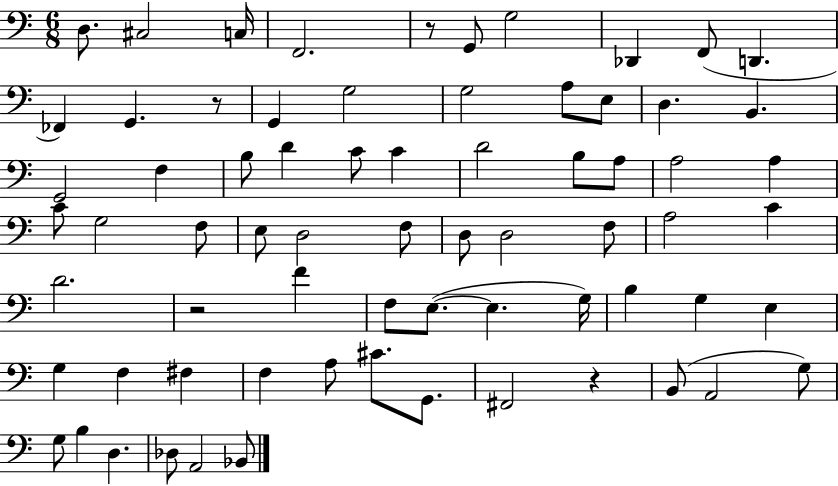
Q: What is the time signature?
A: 6/8